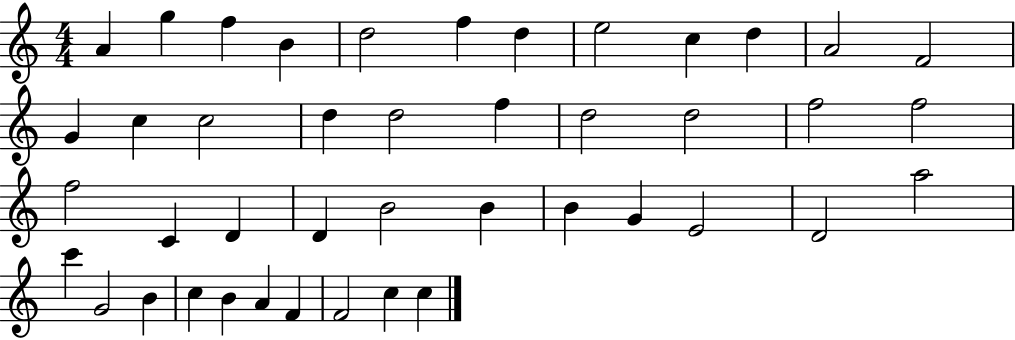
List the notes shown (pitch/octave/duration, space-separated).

A4/q G5/q F5/q B4/q D5/h F5/q D5/q E5/h C5/q D5/q A4/h F4/h G4/q C5/q C5/h D5/q D5/h F5/q D5/h D5/h F5/h F5/h F5/h C4/q D4/q D4/q B4/h B4/q B4/q G4/q E4/h D4/h A5/h C6/q G4/h B4/q C5/q B4/q A4/q F4/q F4/h C5/q C5/q